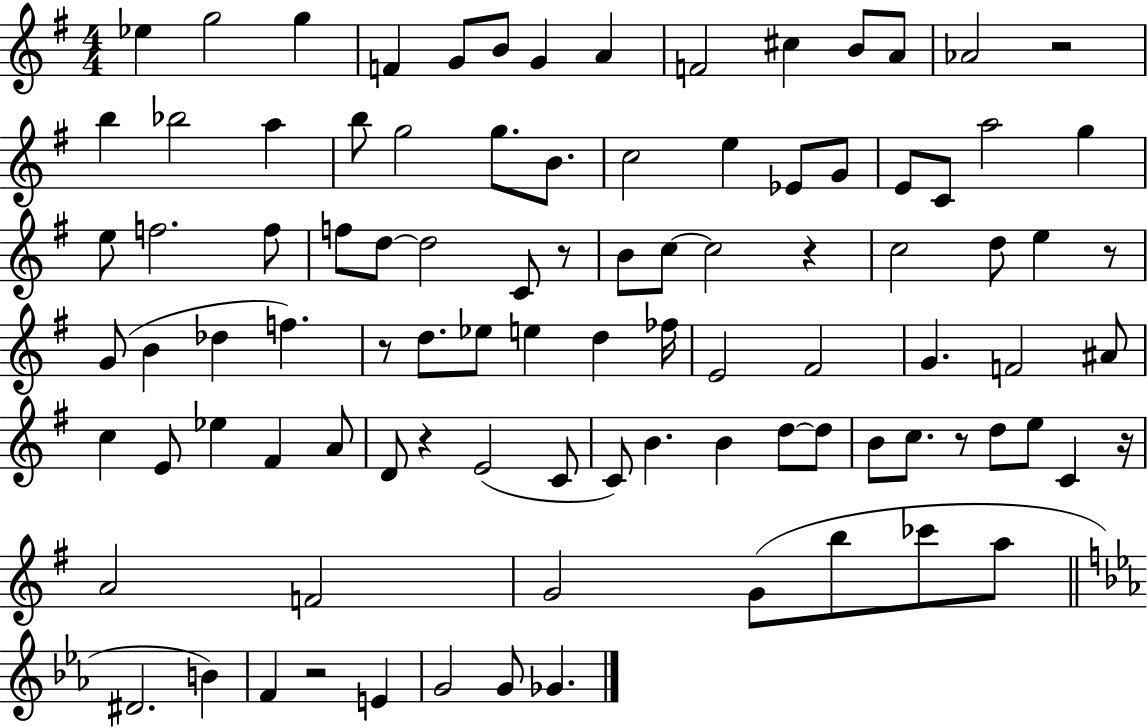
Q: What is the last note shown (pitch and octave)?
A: Gb4